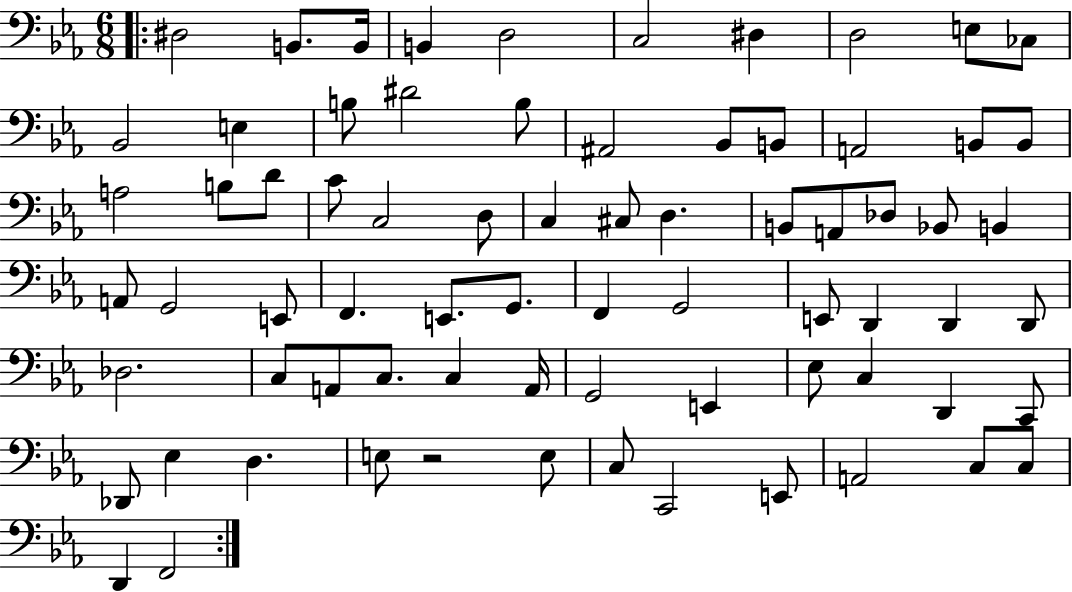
X:1
T:
M:6/8
L:1/8
K:Eb clef=bass
|: ^D,4 =B,,3/2 =B,,/2 | =B,,2 D,4 | C,4 ^D,2 | D,4 =E, _C, |
B,,4 =E,2 | =B, ^D4 =B, | ^A,,4 B,, =B,, | =A,,4 =B,, =B,, |
=A,4 =B, D | C C,4 D, | C,2 ^C, D,3 | =B,, =A,, _D, _B,, =B,,2 |
=A,, G,,4 =E,, | F,,3 =E,,3/2 G,,3/2 | F,,2 G,,4 | =E,, D,,2 D,,2 D,, |
_D,6 | C, =A,, C,3/2 C,2 =A,,/2 | G,,4 =E,,2 | E, C,2 D,,2 C,, |
_D,, E,2 =D,3 | =E, z4 =E, | C, C,,4 =E,, | =A,,4 C, C, |
D,,2 F,,4 :|